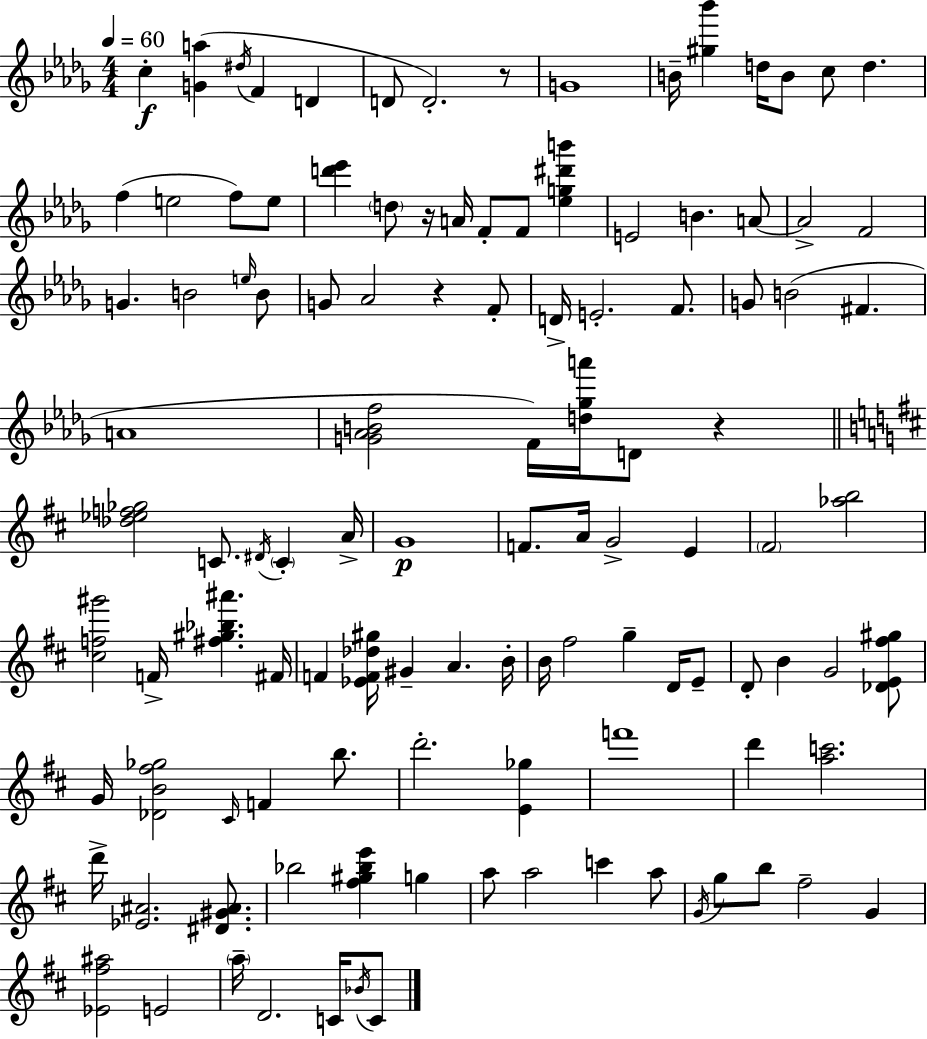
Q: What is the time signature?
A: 4/4